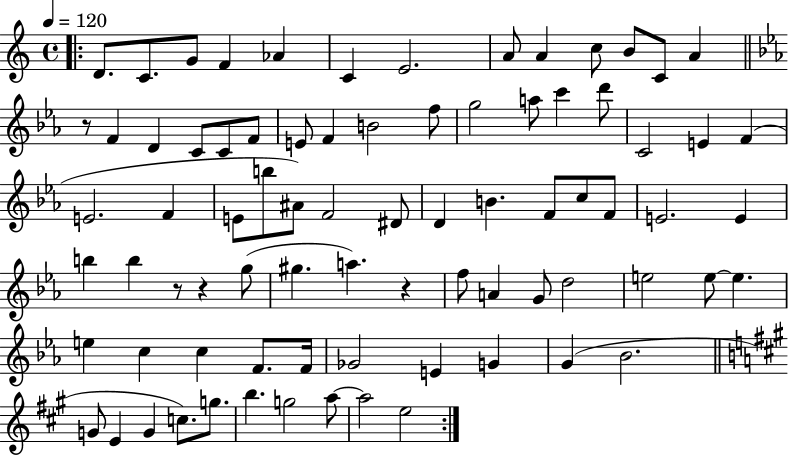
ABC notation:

X:1
T:
M:C
L:1/8
Q:1/4=120
K:C
|: D3/2 C3/2 G F2 _A2 | C2 E6 | A A2 c B C A2 ||
K:Eb
z F2 D2 C C F | =E F2 =B4 f | g4 =a c'2 d' | C4 =E2 (F2 |
=E6 F2 | =E =b ^A) F4 ^D | D2 =B3 F c F | =E6 =E2 |
=b2 =b2 z z2 (g | ^g3 =a3) z2 | f =A2 G d4 | =e4 =e- =e3 |
=e2 c2 c2 F3/2 F/2 | _G4 =E2 =G2 | (G2 B6 ||
K:A
=G E2 =G2 =c3/2) =g3/2 | b3 =g4 a- | a4 e4 :|